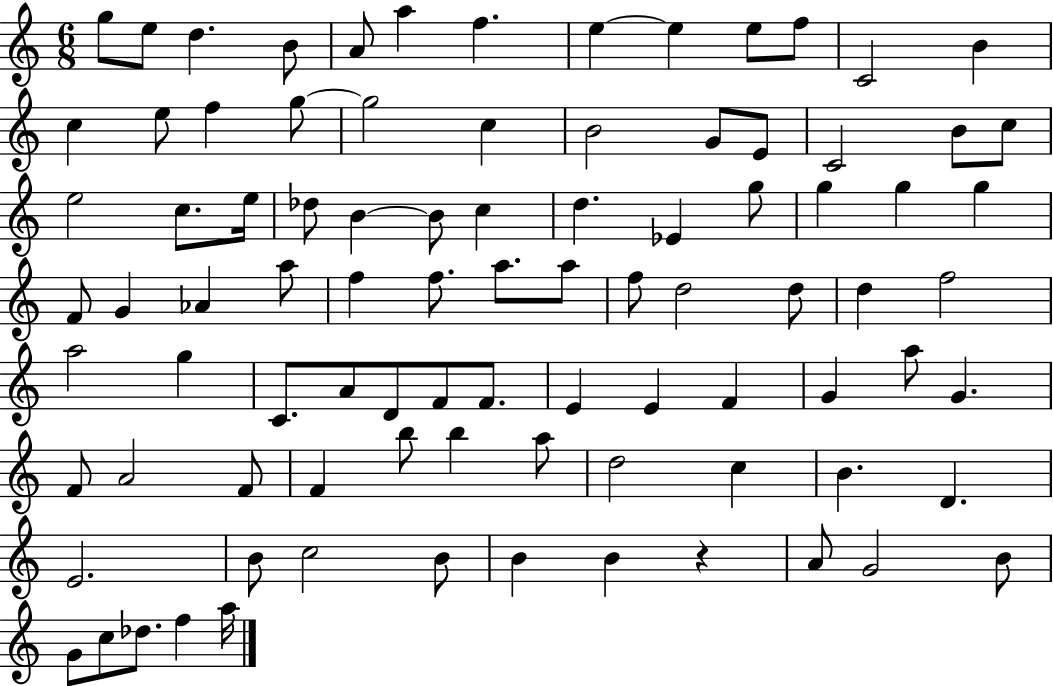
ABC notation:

X:1
T:
M:6/8
L:1/8
K:C
g e d3 B | A a2 f3 | e2- e2 e f | C4 B2 |
c2 e f2 g- | g4 c2 | B4 G E | C4 B c |
e4 c3/2 e/2 | _d B2- B c2 | d3 _E2 g | g2 g2 g2 |
F G2 _A2 =a | f2 f3/2 a3/2 a | f d4 d | d2 f4 |
a4 g2 | C3/2 A D F F3/2 | E2 E2 F2 | G2 a G3 |
F A4 F | F2 b b2 a | d4 c2 | B3 D3 |
E6 | B c4 B | B2 B2 z2 | A G4 B |
G c _d3/2 f2 a/2 |]